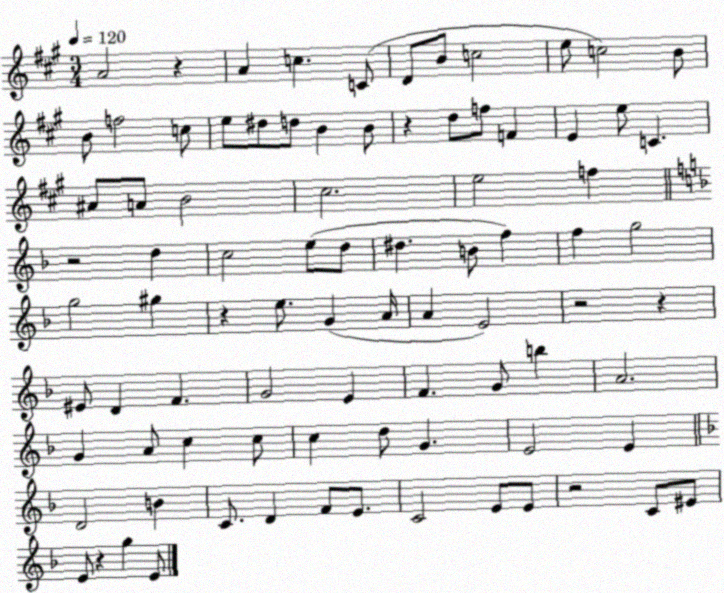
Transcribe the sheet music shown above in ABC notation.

X:1
T:
M:3/4
L:1/8
Q:1/4=120
K:A
A4 z2 | A2 =c3 (=C | D B =c4 | e =c4) B |
B =f4 =c | e ^d =d B2 B | z2 d =f =F2 | E2 e =C3 |
^A =A B4 | c6 | e4 =f2 ||
K:F
z4 d2 | c4 (e d | ^d3 =B f2) | f2 g4 |
g4 ^g2 | z2 e3/2 (G2 A/2 | A2 E4) | z4 z2 |
^E D2 F3 | G4 E2 | F3 G =b2 | A6 |
G2 A c2 c | c2 d G3 | E4 E2 ||
K:Dm
D4 =B2 | C3/2 D2 F E3/2 | C4 E E | z4 C ^E |
E z2 g2 E |]